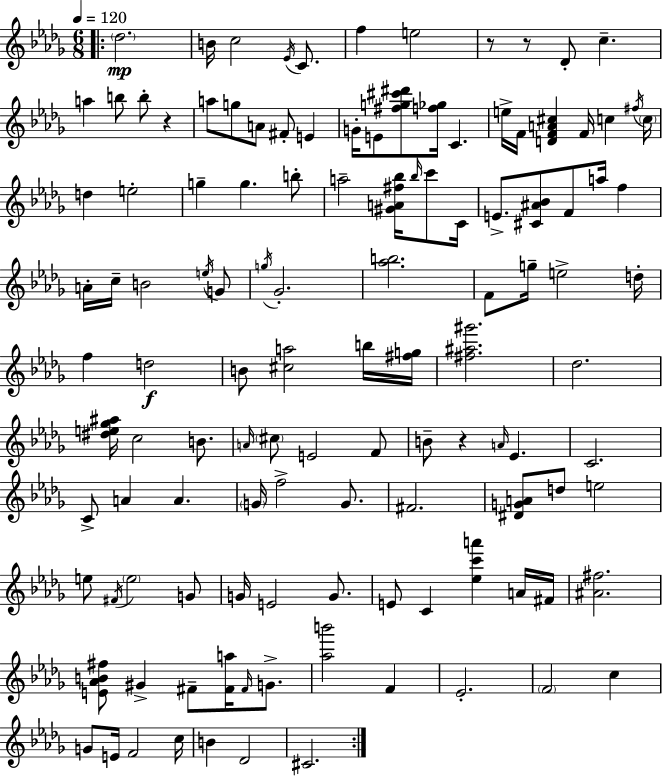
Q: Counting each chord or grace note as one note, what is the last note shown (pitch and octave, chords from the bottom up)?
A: C#4